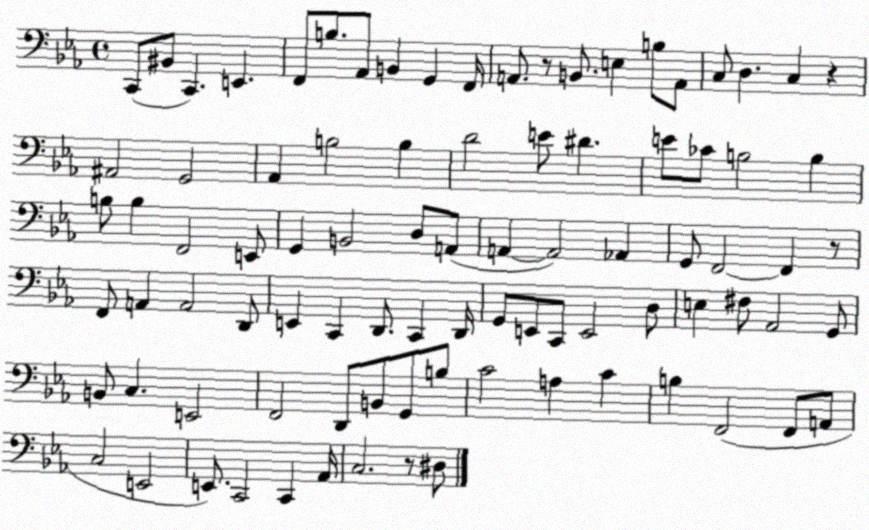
X:1
T:
M:C
L:1/8
K:Eb clef=bass
(C,, ^B,, C,,3) =E,,3 | F,, =B,3/2 A,, =B,,2 G,,2 F,,/2 | =A,,3/2 z =B,,3/2 =E,2 =B, =A,, | C, D,3 C,2 z2 |
^A,,4 G,,4 | A,,2 =B,4 =B,2 | D4 =E ^D3 | =E _C =B,4 =B,2 |
=B, =B,2 F,,4 =E,, | G,,2 =B,,4 D, (=A,, | =A,,2- =A,,4) _A,,2 | G,, F,,4- F,,2 z |
F,, =A,,2 =A,,4 D,, | =E,,2 C,,2 D,,3/2 C,,2 D,,/2 | G,, =E,, C,, =E,,4 D, | =E,2 ^F, A,,4 G,, |
=B,, C,3 =E,,4 | F,,4 D,, =B,, G,, =B, | C4 =A,2 C2 | =B,2 (F,,4 F,, =A,, |
C,4 =E,,4 | =E,,3/2) C,,4 C,,2 A,,/2 | C,6 z ^D, |]